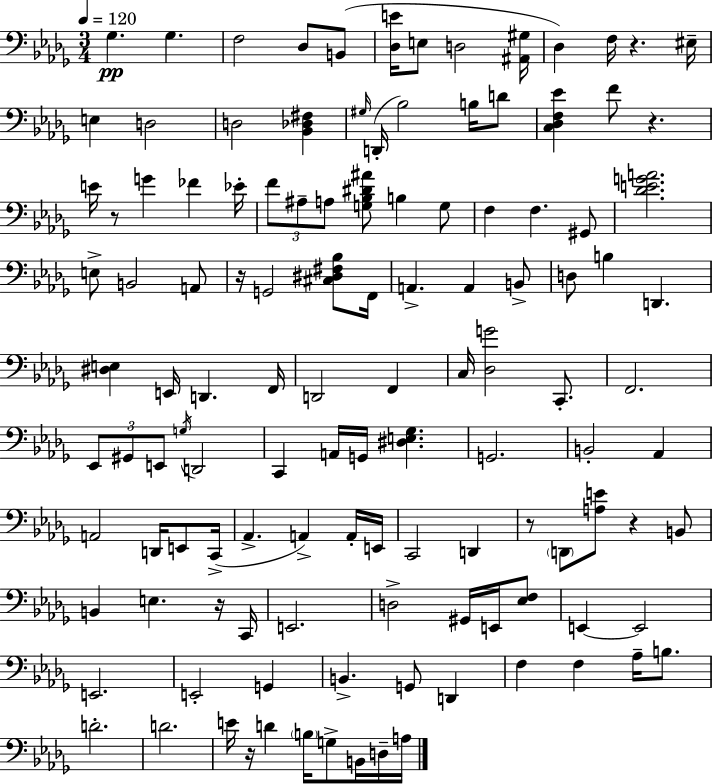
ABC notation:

X:1
T:
M:3/4
L:1/8
Q:1/4=120
K:Bbm clef=bass
!pp!G,3 G,3 | F,4 D, (=B,, | [D,=E]/2 =E, =D,4 [^A,,^G,]/2 | D,2) F,/2 z3 !tenuto!^E,/2 |
=E,2 =D,4 | =D,4 [B,,_D,^F,]2 | {^G,/2} (.=D,,/2 B,4) =B,/2 =D | [C,D,F,E]2 F z3 |
=E/2 z =G2 _F2 ._E/2 | (3F !tenuto!^A, =A, [=G,B,^D^A] =B,2 =G, | F,2 F,3 ^G,, | [D=E=G=A]6 |
!accent!=E, =B,,4 =A,, | z/2 =G,,4 [^C,^D,^F,B,] =F,,/2 | !accent!=A,,3 =A,,2 !accent!=B,, | =D, =B,2 =D,,3 |
[^D,=E,]2 =E,,/2 =D,,3 F,,/2 | =D,,4 F,,2 | C,/2 [D,=G]4 .C,,3/2 | F,,6 |
(3E,, ^G,, =E,, {/=G,/2} =D,,4 | C,,2 =A,,/2 =G,,/2 [^D,=E,_G,]3 | =G,,6 | .=B,,4 A,,2 |
=A,,4 =D,,/2 =E,, (!accent!C,,/2 | !accent!A,,3 !accent!=A,,2) .=A,,/2 =E,,/2 | C,,4 =D,,2 | z =D,, [=A,=E] z2 =B,, |
=B,,2 =E,3 z/2 C,,/2 | =E,,6 | !accent!=D,4 ^G,,/2 =E,,/2 [_E,F,] | =E,,2- =E,,4 |
=E,,6 | .=E,,4 =G,,2 | !accent!=B,,3 =G,, =D,,2 | F,2 F,2 !tenuto!A,/2 =B,3/2 |
.=D6 | =D6 | =E/2 z/2 =D2 =B,/2 !accent!=G, =B,,/2 !tenuto!=D,/2 =A,/2 |]